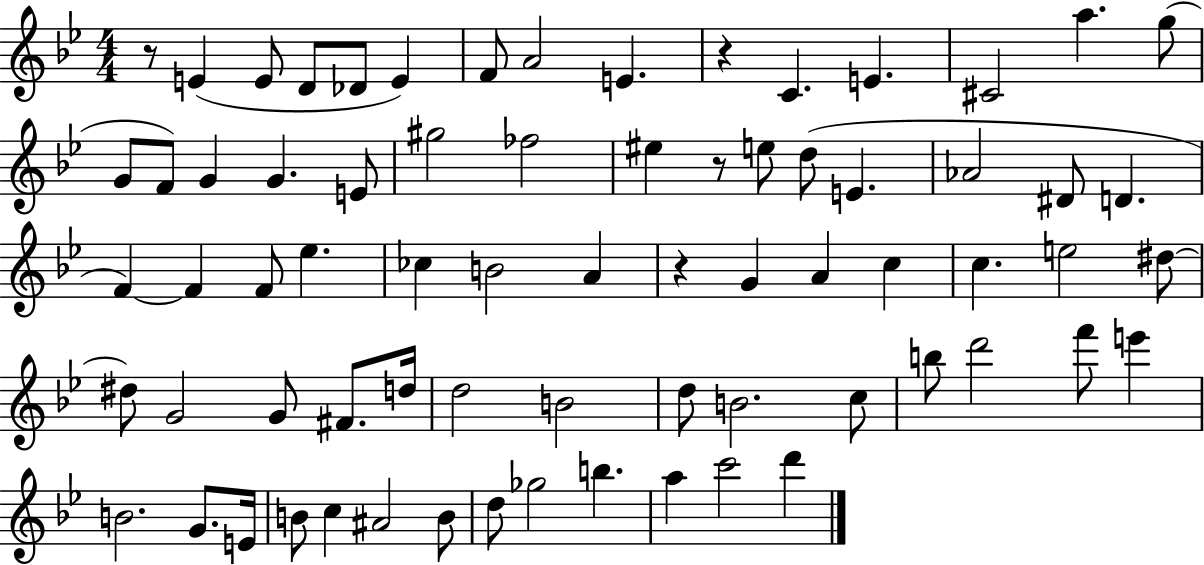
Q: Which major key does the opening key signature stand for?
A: Bb major